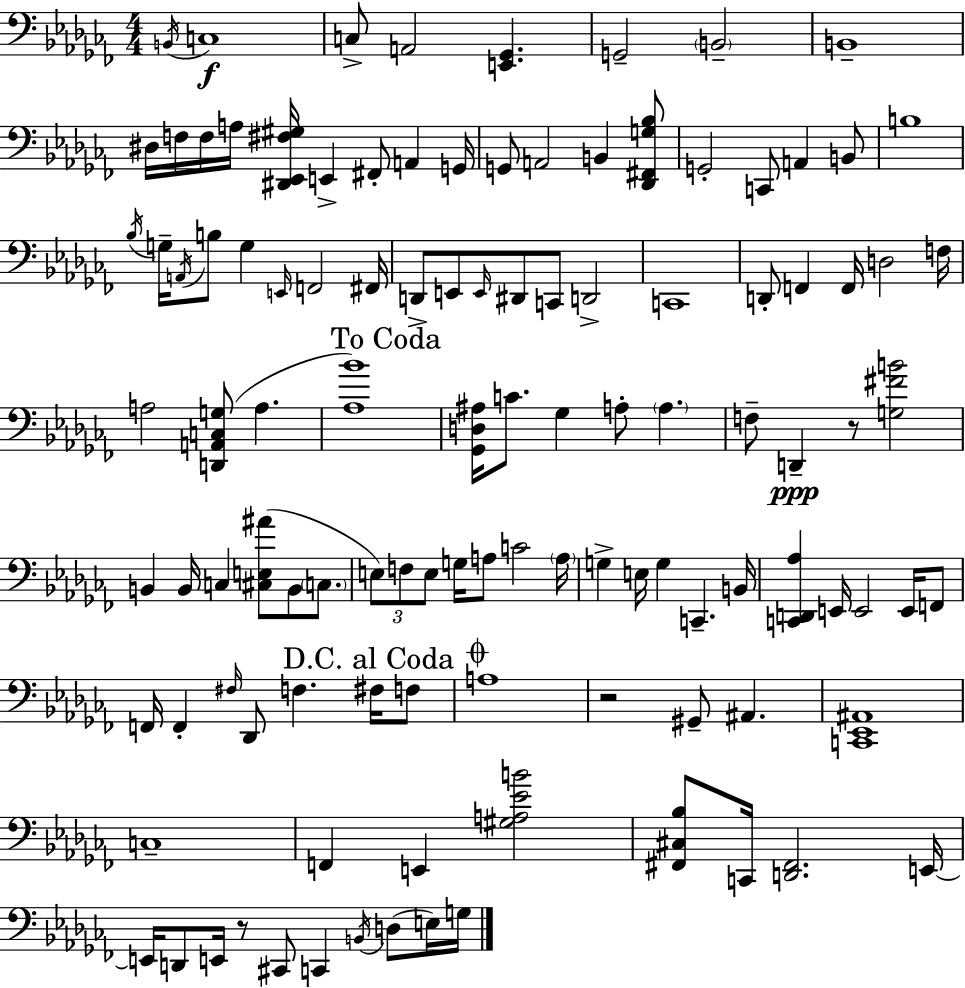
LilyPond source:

{
  \clef bass
  \numericTimeSignature
  \time 4/4
  \key aes \minor
  \acciaccatura { b,16 }\f c1 | c8-> a,2 <e, ges,>4. | g,2-- \parenthesize b,2-- | b,1-- | \break dis16 f16 f16 a16 <dis, ees, fis gis>16 e,4-> fis,8-. a,4 g,16 | g,8 a,2 b,4 <des, fis, g bes>8 | g,2-. c,8 a,4 b,8 | b1 | \break \acciaccatura { bes16 } g16-- \acciaccatura { a,16 } b8 g4 \grace { e,16 } f,2 fis,16 | d,8-> e,8 \grace { e,16 } dis,8 c,8 d,2-> | c,1 | d,8-. f,4 f,16 d2 f16 | \break a2 <d, a, c g>8( a4. | <aes bes'>1) | \once \override Score.RehearsalMark.break-visibility = #begin-of-line-invisible \once \override Score.RehearsalMark.self-alignment-X = #RIGHT \mark "To Coda" <ges, d ais>16 c'8. ges4 a8-. \parenthesize a4. | f8-- d,4--\ppp r8 <g fis' b'>2 | \break b,4 b,16 c4 <cis e ais'>8( b,8 \parenthesize c8. | \tuplet 3/2 { e8) f8 e8 } g16 a8 c'2 \parenthesize a16 | g4-> e16 g4 c,4.-- b,16 | <c, d, aes>4 e,16 e,2 e,16 f,8 | \break f,16 f,4-. \grace { fis16 } des,8 f4. fis16 f8 | \once \override Score.RehearsalMark.break-visibility = #begin-of-line-invisible \once \override Score.RehearsalMark.self-alignment-X = #RIGHT \mark "D.C. al Coda" <>^\markup { \musicglyph "scripts.coda" } a1 | r2 gis,8-- ais,4. | <c, ees, ais,>1 | \break c1-- | f,4 e,4 <gis a ees' b'>2 | <fis, cis bes>8 c,16 <d, fis,>2. e,16~ | e,16 d,8 e,16 r8 cis,8 c,4 \acciaccatura { b,16 }( d8 e16) g16 | \break \bar "|."
}